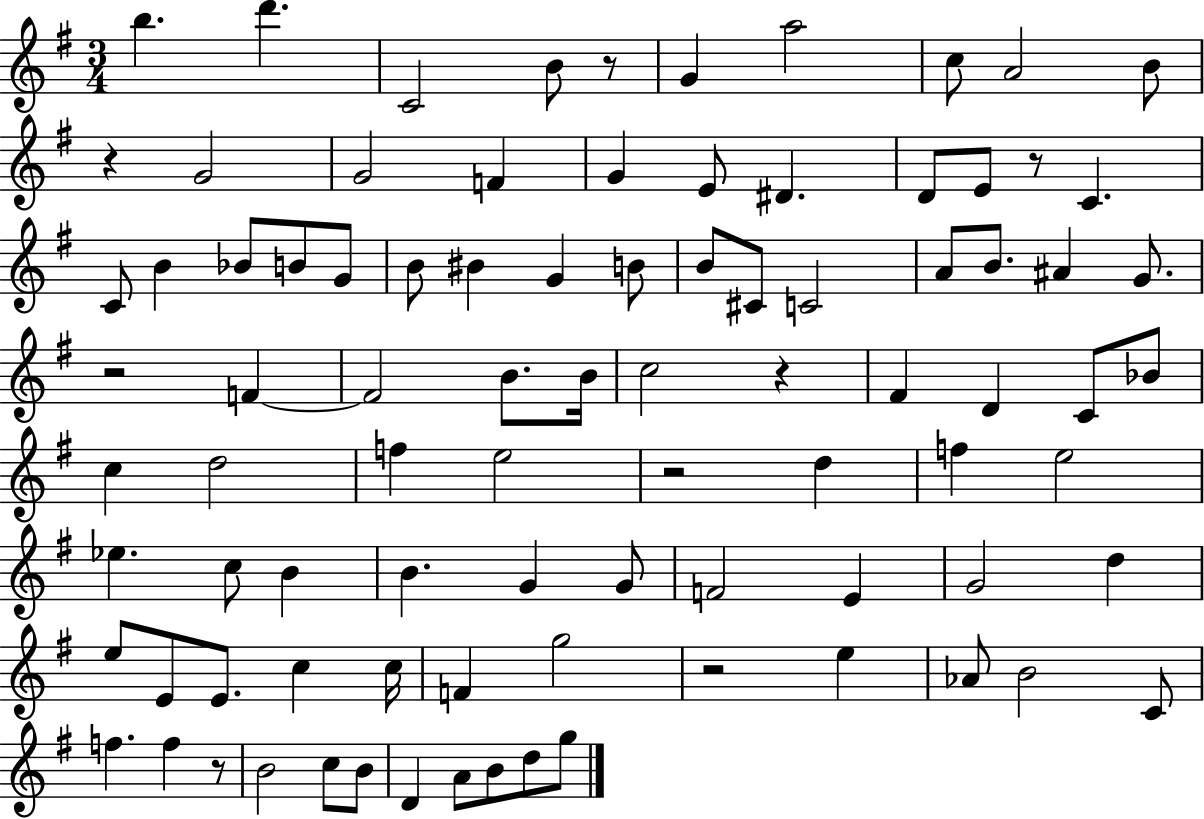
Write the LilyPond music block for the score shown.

{
  \clef treble
  \numericTimeSignature
  \time 3/4
  \key g \major
  b''4. d'''4. | c'2 b'8 r8 | g'4 a''2 | c''8 a'2 b'8 | \break r4 g'2 | g'2 f'4 | g'4 e'8 dis'4. | d'8 e'8 r8 c'4. | \break c'8 b'4 bes'8 b'8 g'8 | b'8 bis'4 g'4 b'8 | b'8 cis'8 c'2 | a'8 b'8. ais'4 g'8. | \break r2 f'4~ | f'2 b'8. b'16 | c''2 r4 | fis'4 d'4 c'8 bes'8 | \break c''4 d''2 | f''4 e''2 | r2 d''4 | f''4 e''2 | \break ees''4. c''8 b'4 | b'4. g'4 g'8 | f'2 e'4 | g'2 d''4 | \break e''8 e'8 e'8. c''4 c''16 | f'4 g''2 | r2 e''4 | aes'8 b'2 c'8 | \break f''4. f''4 r8 | b'2 c''8 b'8 | d'4 a'8 b'8 d''8 g''8 | \bar "|."
}